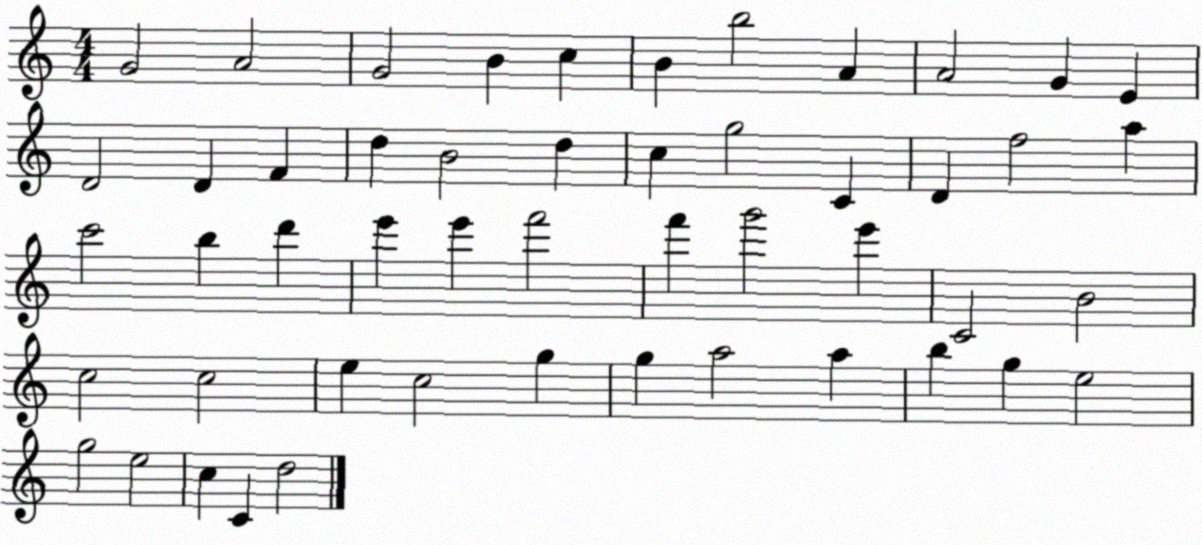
X:1
T:
M:4/4
L:1/8
K:C
G4 A4 | G4 B2 c2 | B2 b4 A2 | A4 G2 E2 |
D4 D2 F2 | d2 B4 d2 | c2 g4 C2 | D2 f4 a2 |
c'4 b2 d'2 | e'2 e'2 f'4 | f'2 g'4 e'2 | C4 B4 |
c4 c4 | e2 c4 g2 | g2 a4 a2 | b2 g2 e4 |
g4 e4 | c2 C2 d4 |]